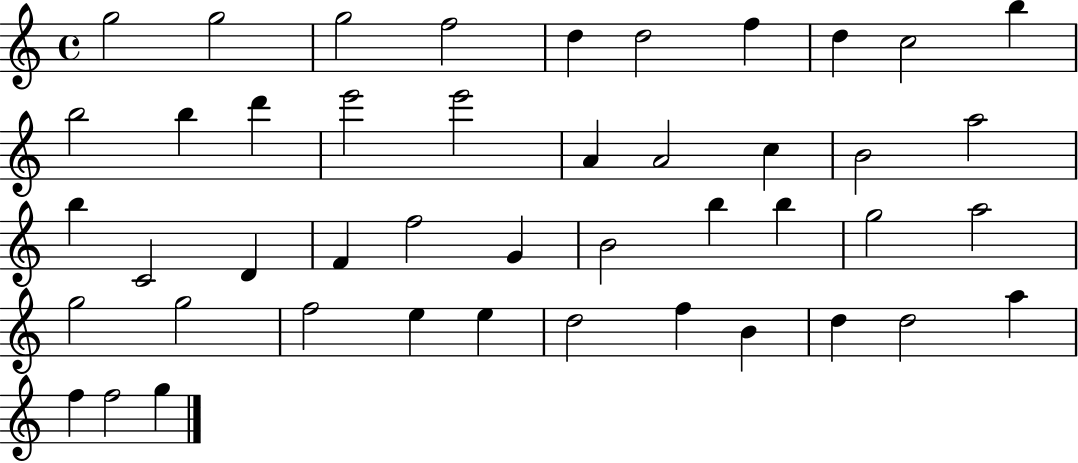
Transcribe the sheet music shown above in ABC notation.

X:1
T:
M:C
L:1/8
K:C
g4 g4 | g4 f4 | d2 d4 f2 | d2 c4 b2 |
b4 b2 d'2 | e'4 e'4 | A2 A4 c2 | B4 a4 |
b2 C4 D2 | F2 f4 G2 | B4 b2 b2 | g4 a4 |
g4 g4 | f4 e2 e2 | d4 f2 B2 | d2 d4 a2 |
f2 f4 g2 |]